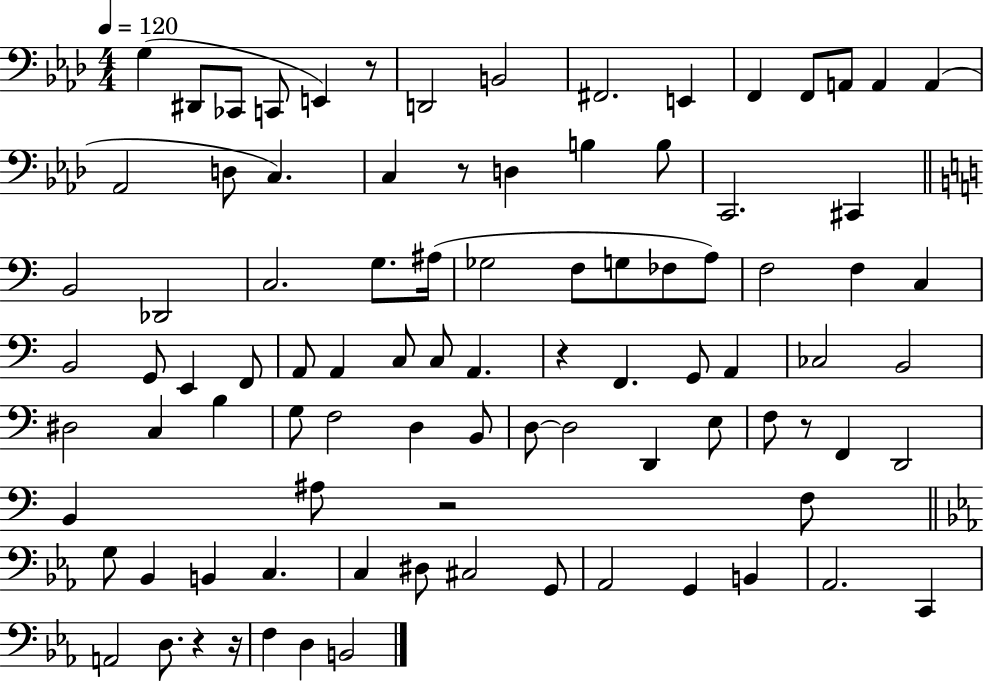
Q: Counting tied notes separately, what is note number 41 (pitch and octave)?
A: A2